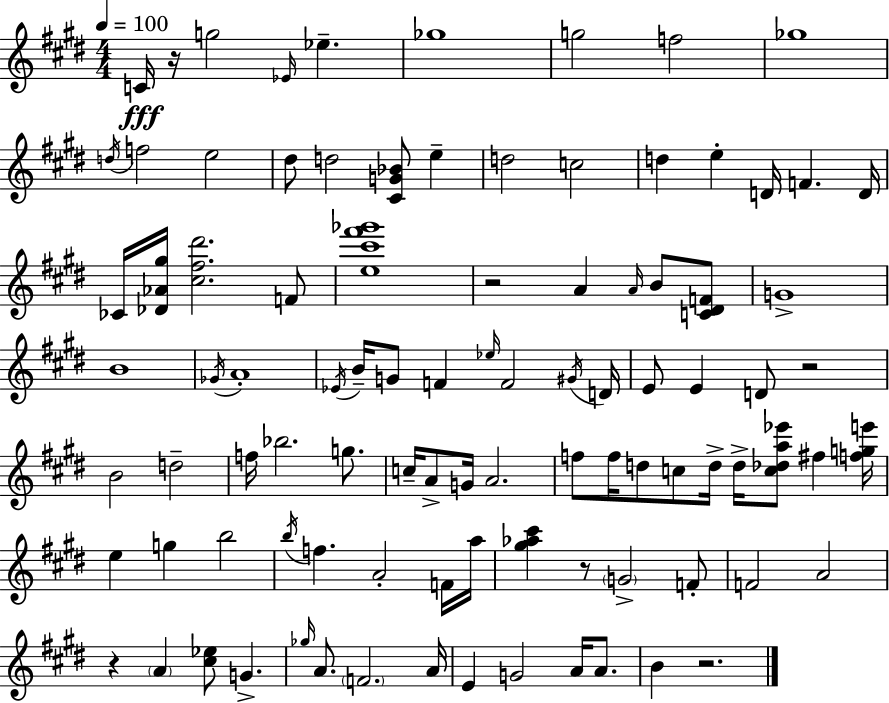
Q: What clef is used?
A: treble